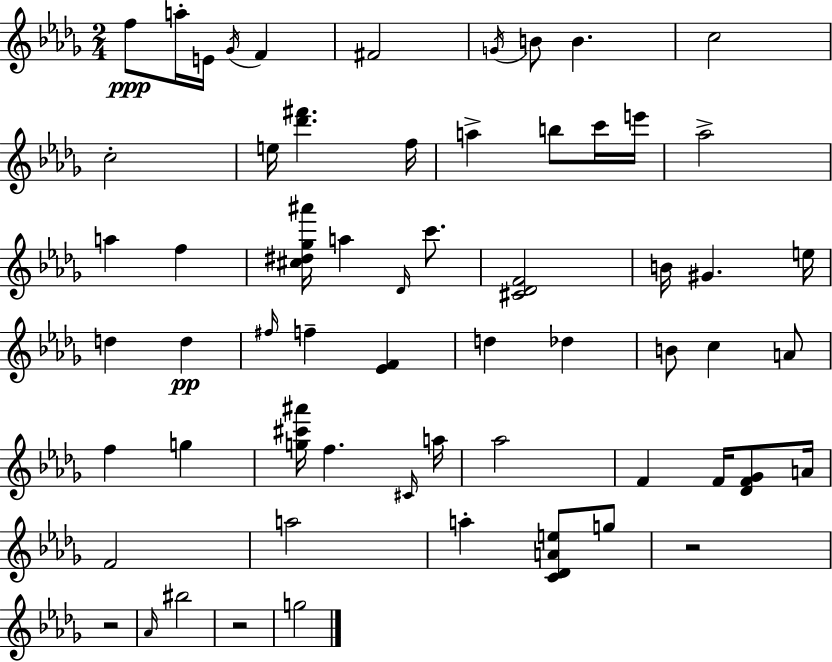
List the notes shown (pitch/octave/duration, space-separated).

F5/e A5/s E4/s {Gb4/s} F4/q F#4/h {G4/s} B4/e B4/q. C5/h C5/h E5/s [Db6,F#6]/q. F5/s A5/q B5/e C6/s E6/s Ab5/h A5/q F5/q [C#5,D#5,Gb5,A#6]/s A5/q {Db4/s} C6/e. [C#4,Db4,F4]/h B4/s G#4/q. E5/s D5/q D5/q {F#5/s} F5/q [Eb4,F4]/q D5/q Db5/q B4/e C5/q A4/e F5/q G5/q [G5,C#6,A#6]/s F5/q. {C#4/s} A5/s Ab5/h F4/q F4/s [Db4,F4,Gb4]/e A4/s F4/h A5/h A5/q [C4,Db4,A4,E5]/e G5/e R/h R/h {Ab4/s} B#5/h R/h G5/h